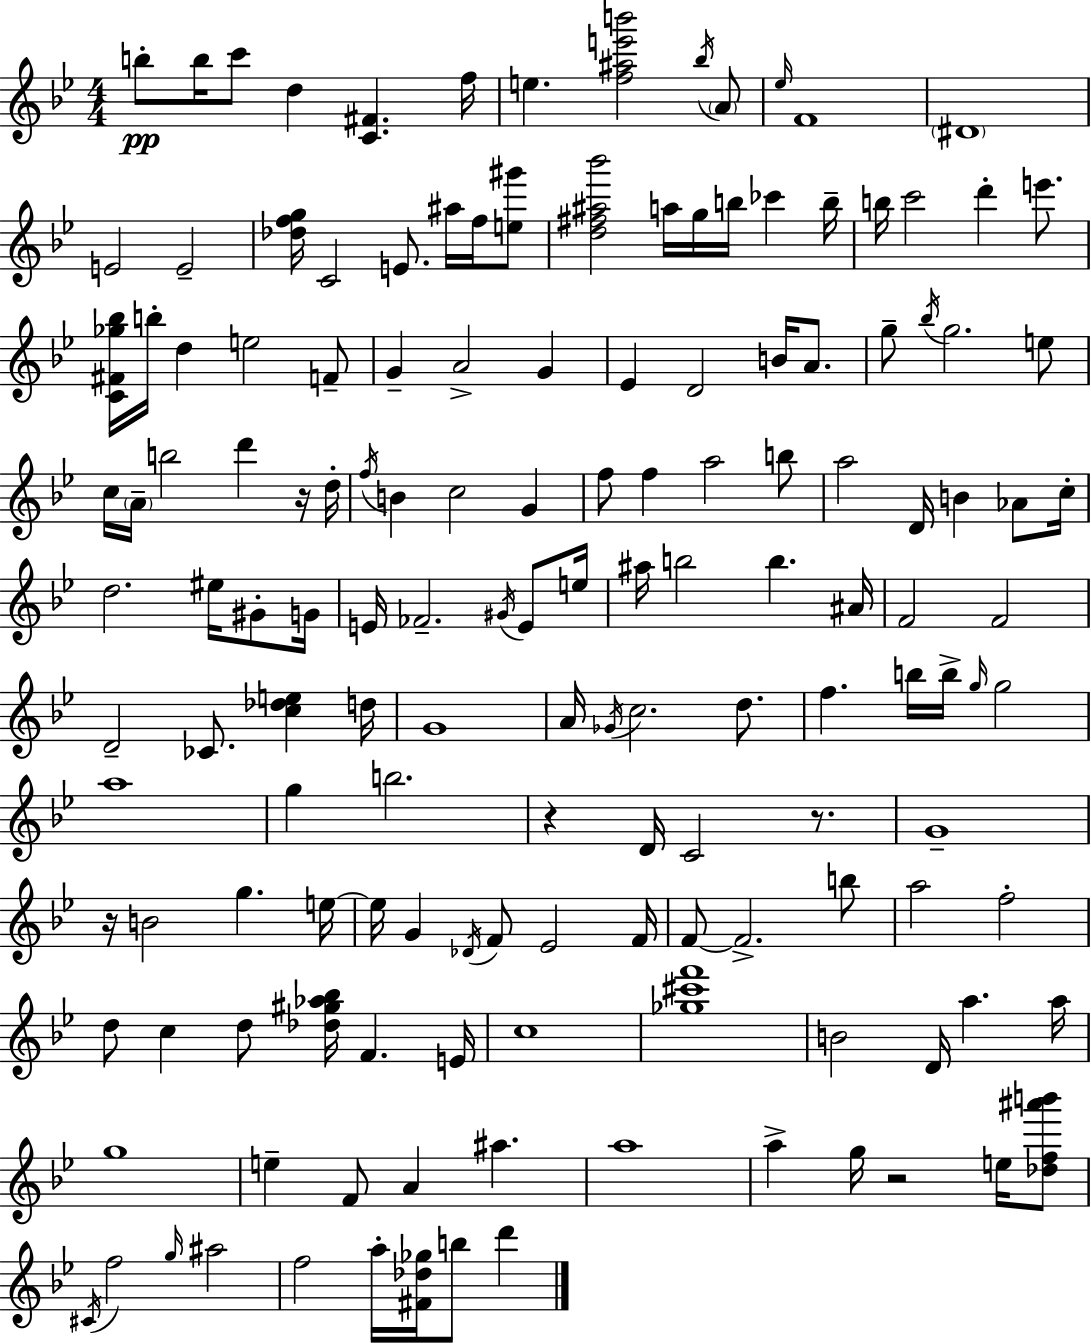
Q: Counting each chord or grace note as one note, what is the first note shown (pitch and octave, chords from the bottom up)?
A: B5